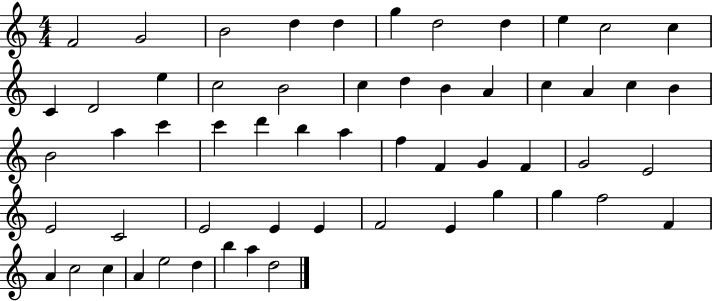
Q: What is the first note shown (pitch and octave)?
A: F4